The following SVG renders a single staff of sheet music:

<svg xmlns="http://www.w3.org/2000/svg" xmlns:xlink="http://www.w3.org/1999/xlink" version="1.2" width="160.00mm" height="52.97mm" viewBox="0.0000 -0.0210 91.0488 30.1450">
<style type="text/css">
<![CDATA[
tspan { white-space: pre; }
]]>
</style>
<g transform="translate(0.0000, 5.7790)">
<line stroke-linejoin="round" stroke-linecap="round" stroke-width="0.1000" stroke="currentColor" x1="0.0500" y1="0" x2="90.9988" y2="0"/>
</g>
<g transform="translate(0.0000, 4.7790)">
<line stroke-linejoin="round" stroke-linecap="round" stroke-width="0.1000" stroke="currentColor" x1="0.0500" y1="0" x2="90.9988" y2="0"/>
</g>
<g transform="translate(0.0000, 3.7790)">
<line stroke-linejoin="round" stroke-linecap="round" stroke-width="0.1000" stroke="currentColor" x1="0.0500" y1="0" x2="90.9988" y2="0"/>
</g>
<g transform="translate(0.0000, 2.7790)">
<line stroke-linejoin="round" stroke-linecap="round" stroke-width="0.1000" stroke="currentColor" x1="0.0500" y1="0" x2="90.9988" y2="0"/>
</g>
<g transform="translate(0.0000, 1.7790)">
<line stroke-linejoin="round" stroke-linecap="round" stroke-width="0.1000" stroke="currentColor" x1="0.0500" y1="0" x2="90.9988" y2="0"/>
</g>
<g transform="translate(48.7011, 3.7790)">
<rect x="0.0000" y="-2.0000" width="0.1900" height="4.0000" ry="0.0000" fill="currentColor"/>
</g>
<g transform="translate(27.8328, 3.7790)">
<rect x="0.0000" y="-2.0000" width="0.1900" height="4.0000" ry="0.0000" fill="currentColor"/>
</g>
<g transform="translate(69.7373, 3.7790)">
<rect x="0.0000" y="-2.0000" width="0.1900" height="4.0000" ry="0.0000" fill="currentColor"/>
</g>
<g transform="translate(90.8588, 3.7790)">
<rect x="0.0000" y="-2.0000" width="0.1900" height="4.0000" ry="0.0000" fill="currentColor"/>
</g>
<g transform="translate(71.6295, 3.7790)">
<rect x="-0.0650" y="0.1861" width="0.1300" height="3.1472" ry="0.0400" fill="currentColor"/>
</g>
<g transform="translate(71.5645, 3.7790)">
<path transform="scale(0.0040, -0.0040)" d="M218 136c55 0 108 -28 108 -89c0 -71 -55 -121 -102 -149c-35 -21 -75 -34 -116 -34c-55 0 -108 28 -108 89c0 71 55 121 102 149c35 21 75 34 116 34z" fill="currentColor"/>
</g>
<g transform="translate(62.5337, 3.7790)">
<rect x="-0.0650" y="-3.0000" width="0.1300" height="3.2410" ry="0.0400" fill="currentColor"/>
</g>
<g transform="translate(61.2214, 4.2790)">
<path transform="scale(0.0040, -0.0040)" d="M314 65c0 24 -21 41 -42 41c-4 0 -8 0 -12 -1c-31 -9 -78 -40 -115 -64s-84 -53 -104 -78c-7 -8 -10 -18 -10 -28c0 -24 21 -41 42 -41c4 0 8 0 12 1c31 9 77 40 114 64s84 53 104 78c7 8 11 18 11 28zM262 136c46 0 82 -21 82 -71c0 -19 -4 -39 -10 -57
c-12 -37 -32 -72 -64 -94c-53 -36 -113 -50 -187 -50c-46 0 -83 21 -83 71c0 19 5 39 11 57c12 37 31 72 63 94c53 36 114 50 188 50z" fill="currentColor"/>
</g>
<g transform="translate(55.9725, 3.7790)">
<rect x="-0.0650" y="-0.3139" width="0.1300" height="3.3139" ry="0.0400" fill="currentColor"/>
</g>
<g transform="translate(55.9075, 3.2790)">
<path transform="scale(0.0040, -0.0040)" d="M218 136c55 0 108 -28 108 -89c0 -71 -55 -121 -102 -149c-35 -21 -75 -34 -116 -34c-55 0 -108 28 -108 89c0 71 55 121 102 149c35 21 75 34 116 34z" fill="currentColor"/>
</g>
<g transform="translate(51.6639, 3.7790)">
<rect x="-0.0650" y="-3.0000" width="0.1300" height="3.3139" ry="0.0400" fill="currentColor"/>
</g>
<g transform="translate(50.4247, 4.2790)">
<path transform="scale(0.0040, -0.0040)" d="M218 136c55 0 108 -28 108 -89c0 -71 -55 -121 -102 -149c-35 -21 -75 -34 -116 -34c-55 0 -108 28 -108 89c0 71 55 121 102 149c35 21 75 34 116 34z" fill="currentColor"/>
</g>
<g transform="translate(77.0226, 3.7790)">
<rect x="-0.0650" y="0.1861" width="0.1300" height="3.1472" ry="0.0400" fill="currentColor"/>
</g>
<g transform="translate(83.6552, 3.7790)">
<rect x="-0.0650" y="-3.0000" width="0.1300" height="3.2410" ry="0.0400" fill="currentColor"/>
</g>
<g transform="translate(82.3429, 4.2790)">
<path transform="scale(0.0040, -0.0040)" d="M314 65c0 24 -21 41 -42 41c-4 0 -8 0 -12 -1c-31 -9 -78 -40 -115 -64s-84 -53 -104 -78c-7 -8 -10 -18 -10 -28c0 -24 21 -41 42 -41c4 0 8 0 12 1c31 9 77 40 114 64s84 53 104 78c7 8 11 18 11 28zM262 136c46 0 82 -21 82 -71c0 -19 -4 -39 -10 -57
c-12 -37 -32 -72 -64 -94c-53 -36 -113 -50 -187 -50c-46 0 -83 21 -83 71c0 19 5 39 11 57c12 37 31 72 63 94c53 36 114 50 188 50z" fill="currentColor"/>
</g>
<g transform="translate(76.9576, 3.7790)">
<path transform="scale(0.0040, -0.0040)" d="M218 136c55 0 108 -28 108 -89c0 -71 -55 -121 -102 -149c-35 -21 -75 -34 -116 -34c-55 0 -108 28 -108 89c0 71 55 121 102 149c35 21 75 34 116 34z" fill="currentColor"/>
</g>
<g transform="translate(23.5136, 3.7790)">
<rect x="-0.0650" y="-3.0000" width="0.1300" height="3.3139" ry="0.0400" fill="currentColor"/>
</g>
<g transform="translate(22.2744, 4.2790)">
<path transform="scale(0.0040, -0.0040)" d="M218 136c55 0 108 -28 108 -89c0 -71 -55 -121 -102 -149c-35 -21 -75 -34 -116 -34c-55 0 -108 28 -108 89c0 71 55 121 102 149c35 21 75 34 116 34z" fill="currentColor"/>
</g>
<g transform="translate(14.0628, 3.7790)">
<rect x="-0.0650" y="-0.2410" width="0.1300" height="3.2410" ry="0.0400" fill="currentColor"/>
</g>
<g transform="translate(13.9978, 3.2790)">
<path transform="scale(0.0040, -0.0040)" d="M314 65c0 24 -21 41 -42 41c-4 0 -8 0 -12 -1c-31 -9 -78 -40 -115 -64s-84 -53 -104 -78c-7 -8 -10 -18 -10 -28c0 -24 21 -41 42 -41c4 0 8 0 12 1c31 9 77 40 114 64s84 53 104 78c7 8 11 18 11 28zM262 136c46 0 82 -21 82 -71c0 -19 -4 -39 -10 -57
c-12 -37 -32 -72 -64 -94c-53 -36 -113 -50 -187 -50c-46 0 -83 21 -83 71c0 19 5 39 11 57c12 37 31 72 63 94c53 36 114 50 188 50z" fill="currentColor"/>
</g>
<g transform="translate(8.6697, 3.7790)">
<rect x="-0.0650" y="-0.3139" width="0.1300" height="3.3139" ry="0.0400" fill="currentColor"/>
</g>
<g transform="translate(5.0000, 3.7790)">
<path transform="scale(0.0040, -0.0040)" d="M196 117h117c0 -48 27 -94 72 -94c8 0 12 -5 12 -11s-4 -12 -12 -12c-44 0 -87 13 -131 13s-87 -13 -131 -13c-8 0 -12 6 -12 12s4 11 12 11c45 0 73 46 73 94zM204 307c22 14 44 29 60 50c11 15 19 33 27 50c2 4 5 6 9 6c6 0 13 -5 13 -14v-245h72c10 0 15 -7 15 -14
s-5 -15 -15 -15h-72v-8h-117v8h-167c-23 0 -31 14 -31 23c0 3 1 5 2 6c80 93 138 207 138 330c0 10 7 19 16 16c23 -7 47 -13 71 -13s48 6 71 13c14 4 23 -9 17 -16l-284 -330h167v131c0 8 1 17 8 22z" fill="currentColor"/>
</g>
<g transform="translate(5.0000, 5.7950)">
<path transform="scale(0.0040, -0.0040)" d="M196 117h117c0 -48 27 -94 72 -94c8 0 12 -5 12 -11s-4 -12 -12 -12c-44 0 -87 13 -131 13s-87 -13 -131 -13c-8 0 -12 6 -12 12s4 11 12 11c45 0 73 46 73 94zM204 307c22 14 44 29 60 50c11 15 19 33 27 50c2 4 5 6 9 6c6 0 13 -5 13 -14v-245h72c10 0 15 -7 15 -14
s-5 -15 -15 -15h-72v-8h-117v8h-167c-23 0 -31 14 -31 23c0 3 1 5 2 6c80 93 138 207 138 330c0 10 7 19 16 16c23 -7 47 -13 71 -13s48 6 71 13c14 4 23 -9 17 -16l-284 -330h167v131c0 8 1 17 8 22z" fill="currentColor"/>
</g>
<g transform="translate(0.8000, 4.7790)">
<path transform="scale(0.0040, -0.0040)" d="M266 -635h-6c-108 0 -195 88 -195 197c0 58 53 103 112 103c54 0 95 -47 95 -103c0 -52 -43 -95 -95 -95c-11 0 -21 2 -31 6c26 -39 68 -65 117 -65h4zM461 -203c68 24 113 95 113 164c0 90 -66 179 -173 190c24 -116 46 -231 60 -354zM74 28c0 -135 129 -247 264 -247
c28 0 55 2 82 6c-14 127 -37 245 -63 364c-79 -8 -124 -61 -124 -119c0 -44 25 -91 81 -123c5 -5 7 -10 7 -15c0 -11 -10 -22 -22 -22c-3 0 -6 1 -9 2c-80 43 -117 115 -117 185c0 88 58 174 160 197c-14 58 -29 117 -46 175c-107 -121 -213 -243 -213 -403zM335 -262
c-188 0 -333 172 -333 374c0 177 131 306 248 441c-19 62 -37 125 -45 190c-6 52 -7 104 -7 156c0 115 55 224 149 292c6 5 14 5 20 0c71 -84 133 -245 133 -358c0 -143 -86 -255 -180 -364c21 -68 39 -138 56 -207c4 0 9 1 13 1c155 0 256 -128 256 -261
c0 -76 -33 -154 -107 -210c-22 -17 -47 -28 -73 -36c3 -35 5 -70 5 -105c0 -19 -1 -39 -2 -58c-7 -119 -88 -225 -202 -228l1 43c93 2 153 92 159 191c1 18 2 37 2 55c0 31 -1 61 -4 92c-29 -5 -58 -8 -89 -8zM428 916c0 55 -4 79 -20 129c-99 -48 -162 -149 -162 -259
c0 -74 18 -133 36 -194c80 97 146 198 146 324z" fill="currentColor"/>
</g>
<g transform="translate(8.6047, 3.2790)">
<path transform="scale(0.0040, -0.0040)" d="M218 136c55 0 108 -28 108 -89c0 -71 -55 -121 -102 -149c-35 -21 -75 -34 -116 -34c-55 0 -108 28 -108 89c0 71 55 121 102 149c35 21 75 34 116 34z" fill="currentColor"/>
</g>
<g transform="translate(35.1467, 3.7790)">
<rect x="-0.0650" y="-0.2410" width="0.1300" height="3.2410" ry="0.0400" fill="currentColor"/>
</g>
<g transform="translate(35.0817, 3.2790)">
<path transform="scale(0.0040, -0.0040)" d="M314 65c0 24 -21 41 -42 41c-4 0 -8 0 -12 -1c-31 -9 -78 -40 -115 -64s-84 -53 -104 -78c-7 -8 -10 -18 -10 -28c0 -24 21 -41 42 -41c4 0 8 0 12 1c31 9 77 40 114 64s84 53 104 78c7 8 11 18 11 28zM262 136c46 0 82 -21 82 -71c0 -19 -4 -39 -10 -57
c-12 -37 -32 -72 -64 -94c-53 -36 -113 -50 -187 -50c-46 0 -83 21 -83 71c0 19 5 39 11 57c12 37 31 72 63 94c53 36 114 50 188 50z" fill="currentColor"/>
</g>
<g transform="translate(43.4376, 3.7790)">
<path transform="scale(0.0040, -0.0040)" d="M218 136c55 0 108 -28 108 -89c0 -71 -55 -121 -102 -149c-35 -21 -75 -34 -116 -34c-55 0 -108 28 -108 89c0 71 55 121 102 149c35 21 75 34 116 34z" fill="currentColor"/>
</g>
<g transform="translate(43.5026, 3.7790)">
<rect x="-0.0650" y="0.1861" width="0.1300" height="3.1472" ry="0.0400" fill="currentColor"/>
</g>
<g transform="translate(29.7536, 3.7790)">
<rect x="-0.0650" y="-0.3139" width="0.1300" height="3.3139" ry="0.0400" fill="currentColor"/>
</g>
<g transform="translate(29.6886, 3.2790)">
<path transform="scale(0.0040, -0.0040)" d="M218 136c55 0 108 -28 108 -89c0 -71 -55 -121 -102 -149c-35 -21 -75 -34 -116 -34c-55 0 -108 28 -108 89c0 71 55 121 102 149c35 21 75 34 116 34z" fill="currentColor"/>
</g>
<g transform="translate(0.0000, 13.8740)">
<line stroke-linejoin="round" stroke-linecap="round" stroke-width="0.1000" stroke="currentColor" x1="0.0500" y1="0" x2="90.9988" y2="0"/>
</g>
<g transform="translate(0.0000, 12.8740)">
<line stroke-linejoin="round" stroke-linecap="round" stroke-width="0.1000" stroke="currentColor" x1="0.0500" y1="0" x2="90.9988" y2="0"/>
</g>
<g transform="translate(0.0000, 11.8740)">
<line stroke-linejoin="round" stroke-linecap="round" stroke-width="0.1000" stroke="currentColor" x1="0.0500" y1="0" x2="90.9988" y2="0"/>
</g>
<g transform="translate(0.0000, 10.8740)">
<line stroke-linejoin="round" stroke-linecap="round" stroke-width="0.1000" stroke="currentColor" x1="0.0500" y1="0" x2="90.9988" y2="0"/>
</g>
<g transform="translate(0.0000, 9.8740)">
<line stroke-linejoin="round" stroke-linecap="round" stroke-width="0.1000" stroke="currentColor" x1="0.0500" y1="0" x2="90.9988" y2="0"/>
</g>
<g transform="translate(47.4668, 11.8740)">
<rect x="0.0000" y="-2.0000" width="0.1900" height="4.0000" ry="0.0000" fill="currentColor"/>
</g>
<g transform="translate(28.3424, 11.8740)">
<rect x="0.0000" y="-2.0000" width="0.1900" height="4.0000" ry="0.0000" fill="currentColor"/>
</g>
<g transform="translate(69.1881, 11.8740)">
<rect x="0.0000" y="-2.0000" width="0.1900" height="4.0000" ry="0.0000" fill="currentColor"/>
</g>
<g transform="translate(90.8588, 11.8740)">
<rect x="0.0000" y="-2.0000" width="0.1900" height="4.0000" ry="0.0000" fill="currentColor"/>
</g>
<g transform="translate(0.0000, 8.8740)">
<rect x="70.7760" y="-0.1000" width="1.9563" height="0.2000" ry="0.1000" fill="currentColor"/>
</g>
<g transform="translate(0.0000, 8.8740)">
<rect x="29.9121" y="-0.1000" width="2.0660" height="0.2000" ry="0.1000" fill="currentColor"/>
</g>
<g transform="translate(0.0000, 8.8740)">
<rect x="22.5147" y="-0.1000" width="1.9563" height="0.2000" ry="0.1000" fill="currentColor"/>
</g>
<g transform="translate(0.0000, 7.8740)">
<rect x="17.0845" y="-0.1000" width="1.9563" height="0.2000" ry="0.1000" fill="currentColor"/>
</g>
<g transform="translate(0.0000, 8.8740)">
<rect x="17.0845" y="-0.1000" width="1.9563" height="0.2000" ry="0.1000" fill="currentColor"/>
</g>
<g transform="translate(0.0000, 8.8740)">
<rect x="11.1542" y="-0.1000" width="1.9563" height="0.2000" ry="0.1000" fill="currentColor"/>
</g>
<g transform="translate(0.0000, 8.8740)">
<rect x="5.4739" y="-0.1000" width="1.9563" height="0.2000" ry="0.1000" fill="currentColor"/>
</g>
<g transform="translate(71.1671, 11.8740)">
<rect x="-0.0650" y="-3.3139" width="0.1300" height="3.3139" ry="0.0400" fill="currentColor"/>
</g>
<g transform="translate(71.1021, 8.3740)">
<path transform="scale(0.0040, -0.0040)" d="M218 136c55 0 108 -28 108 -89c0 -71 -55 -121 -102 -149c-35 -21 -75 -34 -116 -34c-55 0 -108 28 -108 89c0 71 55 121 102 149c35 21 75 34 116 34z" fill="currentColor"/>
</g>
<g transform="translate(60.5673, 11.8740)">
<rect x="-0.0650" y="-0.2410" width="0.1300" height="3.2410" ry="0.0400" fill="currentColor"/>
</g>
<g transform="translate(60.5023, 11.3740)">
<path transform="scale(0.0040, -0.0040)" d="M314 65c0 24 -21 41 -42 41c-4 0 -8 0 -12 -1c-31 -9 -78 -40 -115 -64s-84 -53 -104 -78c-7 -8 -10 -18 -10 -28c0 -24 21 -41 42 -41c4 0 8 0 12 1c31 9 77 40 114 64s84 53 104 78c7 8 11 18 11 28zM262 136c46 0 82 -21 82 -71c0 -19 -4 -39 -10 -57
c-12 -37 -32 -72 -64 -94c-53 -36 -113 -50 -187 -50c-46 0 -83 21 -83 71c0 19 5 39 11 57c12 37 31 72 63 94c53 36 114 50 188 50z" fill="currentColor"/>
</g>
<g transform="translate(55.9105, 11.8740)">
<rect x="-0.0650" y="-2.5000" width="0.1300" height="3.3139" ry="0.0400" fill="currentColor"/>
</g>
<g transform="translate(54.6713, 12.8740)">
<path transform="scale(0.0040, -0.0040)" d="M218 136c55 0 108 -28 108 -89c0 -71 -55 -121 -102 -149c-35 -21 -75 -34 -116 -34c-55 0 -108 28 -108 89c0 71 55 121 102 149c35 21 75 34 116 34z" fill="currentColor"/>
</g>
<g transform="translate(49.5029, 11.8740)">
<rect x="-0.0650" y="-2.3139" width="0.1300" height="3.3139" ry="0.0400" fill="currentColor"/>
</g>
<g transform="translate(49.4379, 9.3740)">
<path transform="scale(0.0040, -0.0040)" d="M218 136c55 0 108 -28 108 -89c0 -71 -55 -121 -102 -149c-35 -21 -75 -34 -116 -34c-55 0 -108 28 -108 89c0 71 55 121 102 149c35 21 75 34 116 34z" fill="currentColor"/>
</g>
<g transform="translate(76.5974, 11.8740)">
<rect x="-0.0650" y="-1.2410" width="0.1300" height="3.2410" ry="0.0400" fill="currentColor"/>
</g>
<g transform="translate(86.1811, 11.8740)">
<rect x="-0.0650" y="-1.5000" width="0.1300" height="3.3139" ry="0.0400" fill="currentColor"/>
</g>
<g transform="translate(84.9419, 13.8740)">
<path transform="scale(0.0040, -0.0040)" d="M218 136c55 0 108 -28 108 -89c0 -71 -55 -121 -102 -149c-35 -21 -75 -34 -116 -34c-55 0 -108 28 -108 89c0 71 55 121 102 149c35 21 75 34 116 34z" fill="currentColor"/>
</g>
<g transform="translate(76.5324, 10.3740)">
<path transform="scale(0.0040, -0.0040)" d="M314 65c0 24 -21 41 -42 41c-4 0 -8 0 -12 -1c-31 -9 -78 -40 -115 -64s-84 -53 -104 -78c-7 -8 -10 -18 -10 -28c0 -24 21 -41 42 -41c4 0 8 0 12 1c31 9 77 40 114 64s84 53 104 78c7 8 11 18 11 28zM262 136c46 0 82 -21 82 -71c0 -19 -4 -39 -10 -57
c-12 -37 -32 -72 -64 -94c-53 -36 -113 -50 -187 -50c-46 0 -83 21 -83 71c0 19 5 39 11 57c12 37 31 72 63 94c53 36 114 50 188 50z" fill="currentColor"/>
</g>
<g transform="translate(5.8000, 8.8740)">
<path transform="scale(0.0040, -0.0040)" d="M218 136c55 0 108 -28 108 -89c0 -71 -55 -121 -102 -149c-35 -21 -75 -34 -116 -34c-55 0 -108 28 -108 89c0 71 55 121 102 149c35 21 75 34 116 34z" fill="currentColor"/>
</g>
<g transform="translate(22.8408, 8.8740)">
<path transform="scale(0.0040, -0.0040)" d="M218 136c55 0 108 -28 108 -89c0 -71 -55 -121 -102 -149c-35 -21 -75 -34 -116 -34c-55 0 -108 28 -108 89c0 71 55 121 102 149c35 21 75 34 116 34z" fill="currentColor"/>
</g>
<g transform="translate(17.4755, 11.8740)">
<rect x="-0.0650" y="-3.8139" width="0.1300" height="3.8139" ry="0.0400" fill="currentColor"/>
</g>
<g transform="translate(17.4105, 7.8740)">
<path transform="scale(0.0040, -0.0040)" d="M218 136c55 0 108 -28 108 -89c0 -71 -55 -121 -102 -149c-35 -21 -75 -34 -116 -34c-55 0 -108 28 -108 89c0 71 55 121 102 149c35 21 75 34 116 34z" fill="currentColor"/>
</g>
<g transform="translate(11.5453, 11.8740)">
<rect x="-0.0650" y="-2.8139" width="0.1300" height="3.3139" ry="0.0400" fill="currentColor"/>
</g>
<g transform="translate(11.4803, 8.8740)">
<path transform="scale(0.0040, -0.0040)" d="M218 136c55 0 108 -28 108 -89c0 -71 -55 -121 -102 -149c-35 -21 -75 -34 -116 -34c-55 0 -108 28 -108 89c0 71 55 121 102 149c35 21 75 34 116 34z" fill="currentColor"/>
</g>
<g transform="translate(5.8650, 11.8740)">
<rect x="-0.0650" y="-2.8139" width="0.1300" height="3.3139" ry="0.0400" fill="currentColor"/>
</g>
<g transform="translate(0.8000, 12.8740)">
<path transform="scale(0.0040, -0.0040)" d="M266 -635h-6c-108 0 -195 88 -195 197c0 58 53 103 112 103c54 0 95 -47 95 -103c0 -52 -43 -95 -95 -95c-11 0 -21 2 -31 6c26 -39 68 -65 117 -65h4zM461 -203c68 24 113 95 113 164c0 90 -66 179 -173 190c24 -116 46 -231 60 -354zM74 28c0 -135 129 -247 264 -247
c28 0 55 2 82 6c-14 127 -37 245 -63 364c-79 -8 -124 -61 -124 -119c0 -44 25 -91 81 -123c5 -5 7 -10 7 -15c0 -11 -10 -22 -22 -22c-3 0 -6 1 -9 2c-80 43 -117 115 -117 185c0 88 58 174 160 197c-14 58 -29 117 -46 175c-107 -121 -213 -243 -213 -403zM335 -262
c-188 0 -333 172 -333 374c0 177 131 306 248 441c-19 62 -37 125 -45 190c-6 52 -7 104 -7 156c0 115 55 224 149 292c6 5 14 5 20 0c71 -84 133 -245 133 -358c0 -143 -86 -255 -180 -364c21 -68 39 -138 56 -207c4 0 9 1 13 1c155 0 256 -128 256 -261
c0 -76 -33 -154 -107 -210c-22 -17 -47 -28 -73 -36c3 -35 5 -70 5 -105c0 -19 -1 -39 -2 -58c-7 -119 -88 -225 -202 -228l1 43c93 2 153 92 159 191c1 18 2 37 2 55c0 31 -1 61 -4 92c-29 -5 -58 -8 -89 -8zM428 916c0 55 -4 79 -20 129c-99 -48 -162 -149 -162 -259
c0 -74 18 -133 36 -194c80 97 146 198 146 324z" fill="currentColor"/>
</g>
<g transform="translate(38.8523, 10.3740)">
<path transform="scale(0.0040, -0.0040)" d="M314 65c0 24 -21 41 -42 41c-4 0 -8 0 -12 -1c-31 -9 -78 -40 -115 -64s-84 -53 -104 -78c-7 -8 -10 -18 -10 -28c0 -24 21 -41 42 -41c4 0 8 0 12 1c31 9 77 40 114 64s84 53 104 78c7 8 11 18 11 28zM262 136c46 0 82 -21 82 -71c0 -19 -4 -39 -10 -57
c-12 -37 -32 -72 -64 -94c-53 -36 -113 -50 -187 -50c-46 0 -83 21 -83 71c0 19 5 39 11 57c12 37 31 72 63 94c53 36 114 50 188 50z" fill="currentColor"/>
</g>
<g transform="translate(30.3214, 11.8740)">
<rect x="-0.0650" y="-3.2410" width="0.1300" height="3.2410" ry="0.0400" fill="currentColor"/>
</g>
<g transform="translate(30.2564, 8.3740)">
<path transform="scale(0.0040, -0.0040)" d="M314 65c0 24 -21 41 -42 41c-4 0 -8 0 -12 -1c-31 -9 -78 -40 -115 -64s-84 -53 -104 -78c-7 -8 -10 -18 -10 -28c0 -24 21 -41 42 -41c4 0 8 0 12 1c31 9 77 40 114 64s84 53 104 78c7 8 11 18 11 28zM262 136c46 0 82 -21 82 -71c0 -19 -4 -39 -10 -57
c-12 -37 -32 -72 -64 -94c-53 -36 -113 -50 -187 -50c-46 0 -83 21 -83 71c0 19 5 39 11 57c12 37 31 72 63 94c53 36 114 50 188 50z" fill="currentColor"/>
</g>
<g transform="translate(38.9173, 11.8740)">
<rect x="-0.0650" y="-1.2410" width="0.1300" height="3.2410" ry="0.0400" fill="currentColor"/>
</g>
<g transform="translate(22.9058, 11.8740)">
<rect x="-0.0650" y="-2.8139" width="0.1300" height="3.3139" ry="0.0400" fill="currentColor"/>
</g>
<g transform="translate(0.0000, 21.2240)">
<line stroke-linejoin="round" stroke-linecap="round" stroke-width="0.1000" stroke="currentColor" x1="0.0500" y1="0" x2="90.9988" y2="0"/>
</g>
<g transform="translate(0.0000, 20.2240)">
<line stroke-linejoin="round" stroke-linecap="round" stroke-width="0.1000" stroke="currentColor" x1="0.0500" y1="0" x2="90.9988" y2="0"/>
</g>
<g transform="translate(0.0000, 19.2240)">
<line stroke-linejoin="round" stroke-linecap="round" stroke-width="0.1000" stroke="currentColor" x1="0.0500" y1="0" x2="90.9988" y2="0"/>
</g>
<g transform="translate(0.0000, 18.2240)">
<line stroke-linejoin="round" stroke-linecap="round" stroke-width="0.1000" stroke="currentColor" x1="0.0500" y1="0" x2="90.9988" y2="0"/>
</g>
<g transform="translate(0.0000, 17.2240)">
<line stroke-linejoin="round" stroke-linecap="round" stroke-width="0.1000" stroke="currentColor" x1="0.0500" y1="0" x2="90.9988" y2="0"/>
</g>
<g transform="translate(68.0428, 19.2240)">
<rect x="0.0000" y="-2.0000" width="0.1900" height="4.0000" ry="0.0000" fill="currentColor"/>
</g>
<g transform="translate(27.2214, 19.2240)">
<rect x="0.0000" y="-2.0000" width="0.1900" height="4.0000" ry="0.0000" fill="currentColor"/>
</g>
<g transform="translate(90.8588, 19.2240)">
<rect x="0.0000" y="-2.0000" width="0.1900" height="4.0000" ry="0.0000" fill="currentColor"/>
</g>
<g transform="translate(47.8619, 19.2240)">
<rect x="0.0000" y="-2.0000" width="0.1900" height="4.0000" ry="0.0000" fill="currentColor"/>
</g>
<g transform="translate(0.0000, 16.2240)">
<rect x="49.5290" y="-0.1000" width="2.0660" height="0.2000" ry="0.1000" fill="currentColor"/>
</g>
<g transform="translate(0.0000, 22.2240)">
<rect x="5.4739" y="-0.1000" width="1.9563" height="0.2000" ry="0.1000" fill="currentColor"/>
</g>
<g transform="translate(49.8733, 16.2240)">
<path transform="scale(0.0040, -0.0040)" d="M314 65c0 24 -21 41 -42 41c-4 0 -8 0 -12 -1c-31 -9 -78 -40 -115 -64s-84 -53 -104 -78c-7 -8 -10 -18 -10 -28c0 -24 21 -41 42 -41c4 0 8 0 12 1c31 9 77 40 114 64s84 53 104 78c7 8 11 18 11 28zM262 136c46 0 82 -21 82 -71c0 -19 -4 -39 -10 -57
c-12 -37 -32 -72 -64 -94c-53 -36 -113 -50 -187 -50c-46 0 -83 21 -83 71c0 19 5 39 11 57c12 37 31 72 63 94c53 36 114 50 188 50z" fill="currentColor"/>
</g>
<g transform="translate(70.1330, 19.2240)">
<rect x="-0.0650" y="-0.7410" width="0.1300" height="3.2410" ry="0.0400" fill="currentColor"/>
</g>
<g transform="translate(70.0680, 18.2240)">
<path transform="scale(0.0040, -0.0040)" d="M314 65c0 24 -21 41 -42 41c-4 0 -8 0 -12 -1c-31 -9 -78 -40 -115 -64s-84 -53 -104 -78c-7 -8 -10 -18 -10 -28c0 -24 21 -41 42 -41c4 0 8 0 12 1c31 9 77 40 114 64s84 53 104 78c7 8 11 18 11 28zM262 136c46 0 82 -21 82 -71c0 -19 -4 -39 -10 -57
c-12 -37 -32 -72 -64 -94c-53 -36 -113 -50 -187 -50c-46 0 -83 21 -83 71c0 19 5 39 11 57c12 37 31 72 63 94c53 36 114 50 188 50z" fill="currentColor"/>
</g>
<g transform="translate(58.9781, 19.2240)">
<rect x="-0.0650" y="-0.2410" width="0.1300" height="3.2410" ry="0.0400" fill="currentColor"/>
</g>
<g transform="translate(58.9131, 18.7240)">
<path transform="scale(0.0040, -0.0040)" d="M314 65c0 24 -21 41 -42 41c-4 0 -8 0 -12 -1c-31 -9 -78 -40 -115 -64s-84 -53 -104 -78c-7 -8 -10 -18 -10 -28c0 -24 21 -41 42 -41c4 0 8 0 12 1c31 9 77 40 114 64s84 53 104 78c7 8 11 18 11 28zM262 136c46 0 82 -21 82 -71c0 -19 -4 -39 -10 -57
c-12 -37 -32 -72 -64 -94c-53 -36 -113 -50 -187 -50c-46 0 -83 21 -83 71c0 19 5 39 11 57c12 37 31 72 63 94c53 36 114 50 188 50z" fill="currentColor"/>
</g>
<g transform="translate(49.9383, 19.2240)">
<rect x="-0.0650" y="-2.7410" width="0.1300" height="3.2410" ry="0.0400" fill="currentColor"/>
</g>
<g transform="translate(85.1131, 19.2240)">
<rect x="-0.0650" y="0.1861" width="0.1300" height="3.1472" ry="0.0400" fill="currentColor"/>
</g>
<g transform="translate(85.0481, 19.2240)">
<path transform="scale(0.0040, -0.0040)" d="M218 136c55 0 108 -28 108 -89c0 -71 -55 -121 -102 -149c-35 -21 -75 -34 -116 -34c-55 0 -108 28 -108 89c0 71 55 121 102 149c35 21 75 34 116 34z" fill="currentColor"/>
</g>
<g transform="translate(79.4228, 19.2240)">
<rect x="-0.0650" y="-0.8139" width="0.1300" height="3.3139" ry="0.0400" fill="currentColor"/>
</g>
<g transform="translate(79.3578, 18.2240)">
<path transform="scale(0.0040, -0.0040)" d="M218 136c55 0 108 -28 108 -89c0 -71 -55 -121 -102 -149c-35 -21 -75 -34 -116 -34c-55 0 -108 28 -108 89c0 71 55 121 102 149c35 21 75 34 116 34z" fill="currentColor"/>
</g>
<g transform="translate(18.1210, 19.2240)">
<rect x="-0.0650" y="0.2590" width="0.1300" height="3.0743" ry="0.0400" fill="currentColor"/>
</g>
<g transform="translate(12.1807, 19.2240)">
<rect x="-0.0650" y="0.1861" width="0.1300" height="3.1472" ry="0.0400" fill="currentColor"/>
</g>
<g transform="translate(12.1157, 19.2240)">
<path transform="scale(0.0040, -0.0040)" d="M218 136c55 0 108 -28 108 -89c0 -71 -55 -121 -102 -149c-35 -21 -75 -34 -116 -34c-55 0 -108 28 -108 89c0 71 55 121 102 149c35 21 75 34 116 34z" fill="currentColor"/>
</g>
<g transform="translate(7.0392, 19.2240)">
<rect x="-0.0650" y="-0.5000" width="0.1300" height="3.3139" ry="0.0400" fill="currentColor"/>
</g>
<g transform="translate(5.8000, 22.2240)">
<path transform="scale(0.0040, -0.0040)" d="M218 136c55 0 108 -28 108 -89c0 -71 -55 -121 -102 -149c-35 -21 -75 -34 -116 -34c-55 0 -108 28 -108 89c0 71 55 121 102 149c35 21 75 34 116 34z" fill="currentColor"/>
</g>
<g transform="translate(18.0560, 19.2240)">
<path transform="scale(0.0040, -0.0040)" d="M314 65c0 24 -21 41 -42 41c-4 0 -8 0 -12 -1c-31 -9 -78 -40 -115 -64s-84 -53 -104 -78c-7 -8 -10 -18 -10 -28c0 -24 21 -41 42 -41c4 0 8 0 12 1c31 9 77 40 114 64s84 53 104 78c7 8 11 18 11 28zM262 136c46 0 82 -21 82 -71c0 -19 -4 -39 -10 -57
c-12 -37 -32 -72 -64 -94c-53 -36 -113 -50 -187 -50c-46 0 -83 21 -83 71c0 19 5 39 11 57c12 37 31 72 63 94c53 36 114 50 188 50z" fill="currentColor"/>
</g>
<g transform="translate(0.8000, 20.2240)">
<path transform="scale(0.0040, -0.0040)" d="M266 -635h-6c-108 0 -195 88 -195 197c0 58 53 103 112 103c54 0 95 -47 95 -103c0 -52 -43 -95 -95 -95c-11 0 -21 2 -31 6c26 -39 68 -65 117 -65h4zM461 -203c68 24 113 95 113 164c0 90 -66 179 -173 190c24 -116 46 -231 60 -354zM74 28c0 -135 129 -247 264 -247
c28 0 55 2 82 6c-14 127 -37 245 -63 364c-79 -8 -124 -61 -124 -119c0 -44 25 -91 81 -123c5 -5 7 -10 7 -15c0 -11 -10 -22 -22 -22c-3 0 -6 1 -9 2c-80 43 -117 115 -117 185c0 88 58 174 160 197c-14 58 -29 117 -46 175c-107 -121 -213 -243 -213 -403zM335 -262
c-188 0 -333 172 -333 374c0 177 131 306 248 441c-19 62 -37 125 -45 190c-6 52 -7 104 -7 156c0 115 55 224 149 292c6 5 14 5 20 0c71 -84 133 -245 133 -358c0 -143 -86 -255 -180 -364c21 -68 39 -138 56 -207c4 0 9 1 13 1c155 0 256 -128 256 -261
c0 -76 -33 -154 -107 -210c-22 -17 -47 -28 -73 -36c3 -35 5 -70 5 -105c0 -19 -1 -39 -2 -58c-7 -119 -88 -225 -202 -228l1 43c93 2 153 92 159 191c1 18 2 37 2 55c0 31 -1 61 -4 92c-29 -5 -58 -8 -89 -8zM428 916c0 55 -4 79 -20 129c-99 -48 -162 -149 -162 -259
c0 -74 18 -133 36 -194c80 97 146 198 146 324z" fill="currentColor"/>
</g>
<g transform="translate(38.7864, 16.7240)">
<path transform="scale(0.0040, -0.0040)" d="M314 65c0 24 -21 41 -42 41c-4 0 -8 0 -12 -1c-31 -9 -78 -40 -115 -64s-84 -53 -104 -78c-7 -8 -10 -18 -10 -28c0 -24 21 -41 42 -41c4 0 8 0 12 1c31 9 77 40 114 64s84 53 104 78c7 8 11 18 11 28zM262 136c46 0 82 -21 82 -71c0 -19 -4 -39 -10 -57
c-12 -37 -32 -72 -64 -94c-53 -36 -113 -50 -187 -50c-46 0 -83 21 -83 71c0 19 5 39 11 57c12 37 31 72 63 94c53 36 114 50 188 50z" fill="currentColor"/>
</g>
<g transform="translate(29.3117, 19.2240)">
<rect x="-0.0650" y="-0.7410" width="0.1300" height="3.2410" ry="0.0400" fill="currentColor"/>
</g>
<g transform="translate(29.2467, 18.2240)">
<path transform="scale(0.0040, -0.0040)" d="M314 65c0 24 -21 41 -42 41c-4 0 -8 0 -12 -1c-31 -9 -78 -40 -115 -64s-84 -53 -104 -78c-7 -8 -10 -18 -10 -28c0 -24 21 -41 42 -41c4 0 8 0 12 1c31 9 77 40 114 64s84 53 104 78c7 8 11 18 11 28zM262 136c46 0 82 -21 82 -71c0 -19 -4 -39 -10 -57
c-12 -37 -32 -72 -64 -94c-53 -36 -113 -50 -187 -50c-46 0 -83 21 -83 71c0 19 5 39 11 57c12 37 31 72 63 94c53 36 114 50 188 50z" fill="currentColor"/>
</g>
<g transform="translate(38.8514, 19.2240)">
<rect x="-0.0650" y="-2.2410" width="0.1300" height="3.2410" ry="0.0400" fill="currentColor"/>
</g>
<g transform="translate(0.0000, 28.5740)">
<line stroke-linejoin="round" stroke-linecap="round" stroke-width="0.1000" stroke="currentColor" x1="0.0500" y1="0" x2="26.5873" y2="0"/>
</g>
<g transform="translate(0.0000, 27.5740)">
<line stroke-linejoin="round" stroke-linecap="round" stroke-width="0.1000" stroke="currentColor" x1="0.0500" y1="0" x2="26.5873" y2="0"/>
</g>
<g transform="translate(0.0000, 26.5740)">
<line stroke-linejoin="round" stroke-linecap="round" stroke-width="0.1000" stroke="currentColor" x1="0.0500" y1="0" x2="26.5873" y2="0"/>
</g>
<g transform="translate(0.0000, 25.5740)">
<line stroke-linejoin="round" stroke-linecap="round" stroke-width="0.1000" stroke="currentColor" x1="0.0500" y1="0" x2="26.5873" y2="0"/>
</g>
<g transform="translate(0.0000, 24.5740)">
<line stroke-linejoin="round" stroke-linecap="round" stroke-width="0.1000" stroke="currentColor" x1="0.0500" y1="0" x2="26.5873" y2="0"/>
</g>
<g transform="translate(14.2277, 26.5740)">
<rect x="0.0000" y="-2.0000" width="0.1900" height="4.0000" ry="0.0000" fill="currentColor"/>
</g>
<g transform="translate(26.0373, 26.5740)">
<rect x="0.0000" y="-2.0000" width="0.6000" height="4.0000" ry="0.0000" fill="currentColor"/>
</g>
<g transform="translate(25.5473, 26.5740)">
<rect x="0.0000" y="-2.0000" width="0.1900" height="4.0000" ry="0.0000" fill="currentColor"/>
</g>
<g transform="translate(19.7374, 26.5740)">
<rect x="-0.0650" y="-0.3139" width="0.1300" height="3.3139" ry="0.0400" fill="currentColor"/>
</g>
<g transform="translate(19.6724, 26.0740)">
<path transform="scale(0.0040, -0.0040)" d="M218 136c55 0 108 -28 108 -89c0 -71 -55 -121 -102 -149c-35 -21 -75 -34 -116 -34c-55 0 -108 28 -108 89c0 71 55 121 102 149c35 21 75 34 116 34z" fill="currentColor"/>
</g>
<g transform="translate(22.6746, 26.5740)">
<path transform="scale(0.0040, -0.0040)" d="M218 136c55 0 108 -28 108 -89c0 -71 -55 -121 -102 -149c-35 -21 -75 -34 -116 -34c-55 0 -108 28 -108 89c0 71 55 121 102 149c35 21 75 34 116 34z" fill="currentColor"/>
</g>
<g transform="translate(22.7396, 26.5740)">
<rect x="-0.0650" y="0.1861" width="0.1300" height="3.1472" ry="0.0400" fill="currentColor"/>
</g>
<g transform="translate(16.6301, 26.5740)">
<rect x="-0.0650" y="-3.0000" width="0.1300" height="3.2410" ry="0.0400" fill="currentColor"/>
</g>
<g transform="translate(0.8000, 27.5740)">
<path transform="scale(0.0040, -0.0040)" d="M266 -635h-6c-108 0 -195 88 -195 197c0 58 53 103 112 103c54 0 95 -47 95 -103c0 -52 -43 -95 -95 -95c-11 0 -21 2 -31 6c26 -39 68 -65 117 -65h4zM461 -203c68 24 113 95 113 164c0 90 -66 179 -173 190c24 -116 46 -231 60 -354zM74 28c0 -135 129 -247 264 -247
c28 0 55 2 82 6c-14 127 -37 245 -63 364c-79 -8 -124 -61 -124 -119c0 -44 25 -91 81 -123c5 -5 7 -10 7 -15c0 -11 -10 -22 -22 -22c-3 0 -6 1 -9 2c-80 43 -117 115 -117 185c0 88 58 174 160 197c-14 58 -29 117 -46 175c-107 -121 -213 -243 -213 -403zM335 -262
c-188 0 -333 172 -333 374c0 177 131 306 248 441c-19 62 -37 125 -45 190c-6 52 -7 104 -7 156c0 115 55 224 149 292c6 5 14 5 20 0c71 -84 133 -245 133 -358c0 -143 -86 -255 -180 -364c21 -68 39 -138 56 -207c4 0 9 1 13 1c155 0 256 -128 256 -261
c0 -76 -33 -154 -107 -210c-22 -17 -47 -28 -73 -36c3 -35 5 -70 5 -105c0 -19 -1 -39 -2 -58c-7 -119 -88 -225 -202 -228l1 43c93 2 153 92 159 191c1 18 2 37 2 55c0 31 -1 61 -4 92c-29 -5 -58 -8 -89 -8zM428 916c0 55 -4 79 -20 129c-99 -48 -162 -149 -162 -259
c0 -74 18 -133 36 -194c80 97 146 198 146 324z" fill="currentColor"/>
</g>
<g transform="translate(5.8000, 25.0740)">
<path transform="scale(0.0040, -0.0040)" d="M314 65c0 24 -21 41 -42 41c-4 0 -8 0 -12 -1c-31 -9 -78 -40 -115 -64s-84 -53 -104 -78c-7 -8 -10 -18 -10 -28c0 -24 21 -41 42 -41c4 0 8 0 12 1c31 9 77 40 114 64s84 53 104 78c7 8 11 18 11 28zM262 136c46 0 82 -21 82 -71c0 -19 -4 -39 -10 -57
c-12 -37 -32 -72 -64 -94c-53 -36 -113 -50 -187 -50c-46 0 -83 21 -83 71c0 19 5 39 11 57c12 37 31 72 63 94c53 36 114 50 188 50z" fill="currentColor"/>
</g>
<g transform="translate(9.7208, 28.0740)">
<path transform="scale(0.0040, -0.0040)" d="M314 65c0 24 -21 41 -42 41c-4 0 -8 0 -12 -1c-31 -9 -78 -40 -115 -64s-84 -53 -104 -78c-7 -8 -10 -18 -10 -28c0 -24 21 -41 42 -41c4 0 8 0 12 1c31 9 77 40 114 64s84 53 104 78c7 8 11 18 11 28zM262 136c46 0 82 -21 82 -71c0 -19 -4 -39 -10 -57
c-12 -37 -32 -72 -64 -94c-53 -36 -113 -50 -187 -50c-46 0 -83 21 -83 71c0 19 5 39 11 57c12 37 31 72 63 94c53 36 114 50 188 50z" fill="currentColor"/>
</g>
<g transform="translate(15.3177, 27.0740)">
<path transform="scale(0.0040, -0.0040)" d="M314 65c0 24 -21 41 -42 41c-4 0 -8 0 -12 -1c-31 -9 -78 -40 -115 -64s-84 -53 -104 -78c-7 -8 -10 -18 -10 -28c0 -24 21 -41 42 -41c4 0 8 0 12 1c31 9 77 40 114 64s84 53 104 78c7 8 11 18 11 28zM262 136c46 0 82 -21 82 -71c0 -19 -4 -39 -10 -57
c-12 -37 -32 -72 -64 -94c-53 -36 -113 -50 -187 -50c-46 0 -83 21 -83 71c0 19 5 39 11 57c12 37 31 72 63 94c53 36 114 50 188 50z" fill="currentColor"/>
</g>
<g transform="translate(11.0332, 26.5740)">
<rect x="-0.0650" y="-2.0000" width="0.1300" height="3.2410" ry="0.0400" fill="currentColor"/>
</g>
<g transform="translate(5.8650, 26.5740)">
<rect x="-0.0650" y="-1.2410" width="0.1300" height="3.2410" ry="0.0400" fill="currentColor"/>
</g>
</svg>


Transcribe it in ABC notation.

X:1
T:
M:4/4
L:1/8
K:C
c2 c4 A2 | c2 c4 B2 | A2 c2 A4 | B2 B2 A4 |
a2 a2 c'2 a2 | b4 e4 | g2 G2 c4 | b2 e4 E2 |
C2 B2 B4 | d4 g4 | a4 c4 | d4 d2 B2 |
e4 F4 | A4 c2 B2 |]